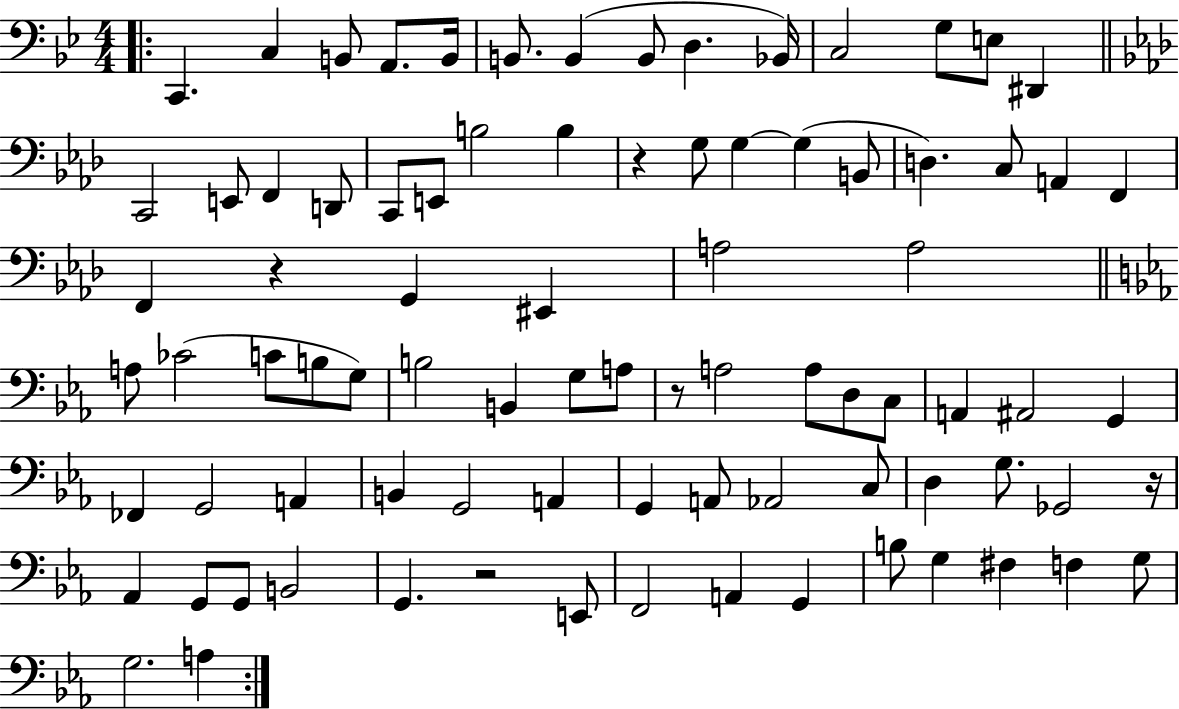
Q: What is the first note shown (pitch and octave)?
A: C2